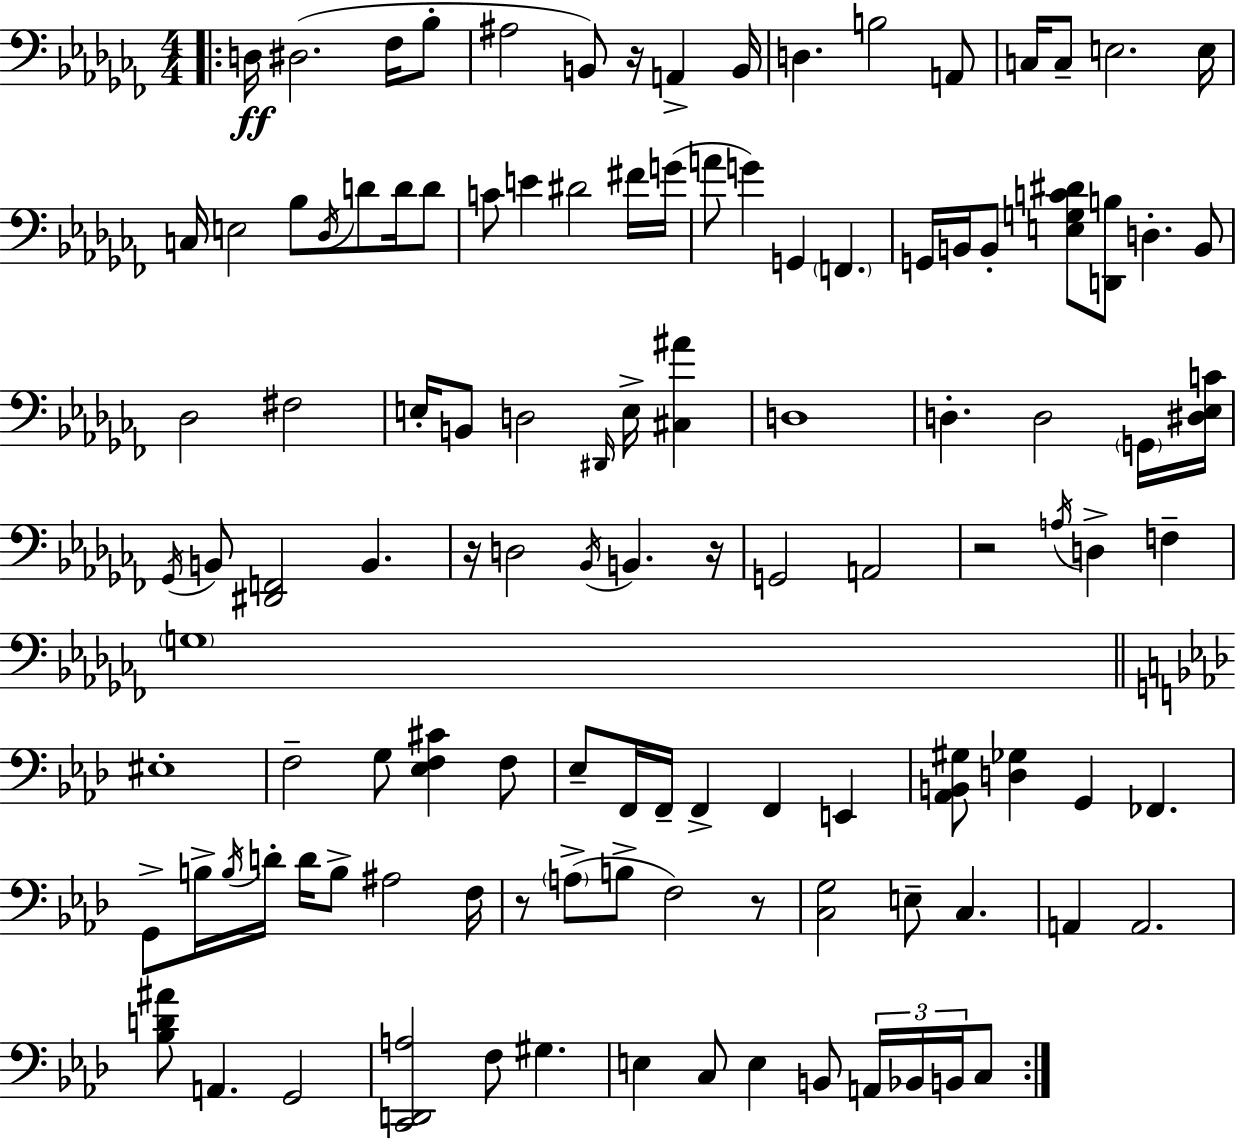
X:1
T:
M:4/4
L:1/8
K:Abm clef=bass
|: !ff!=D,/2 (^D,6 F,/2 .B, | ^A,4 =B,,) z/2 !accent!=A,,2 =B,,/2 | =D,3 =B,4 =A,, | =C,/2 !tenuto!=C, =E,6 =E,/2 |
=C,/2 =E,4 B, {/D,/2} =D =D/2 =D | =C =E2 ^D4 ^F/2 (=G/2 | =A =G2) =G,,2 =F,,3 | =G,,/2 =B,,/2 .=B,, [=E,=G,=C^D] [=D,,=B,] .=D,3 =B,, |
D,4 ^F,4 | .=E,/2 =B,, =D,4 {^D,,/2} !accent!=E,/2 [^C,^A]2 | =D,8 | .=D,3 =D,4 =G,,/2 [^D,E,=C]/2 |
{/G,,/2} =B,, [^D,,=F,,]4 =B,,3 | z/2 =D,4 {/B,,/2} =B,,3 z/2 | =G,,4 =A,,4 | z4 {/=A,/2} !accent!=D,2 !tenuto!=F,2 |
=G,8 ||
K:Ab clef=bass
.^E,8 | !tenuto!F,4 G, [E,F,^C]2 F, | !tenuto!E, F,,/2 !tenuto!F,,/2 !accent!F,,2 F,,2 =E,,2 | [A,,=B,,^G,] [=D,_G,]2 =G,,2 _F,,3 |
!accent!G,, !accent!=B,/2 {/=B,/2} .=D/2 =D/2 !accent!=B, ^A,4 F,/2 | z (!accent!=A, !accent!=B, F,4) z | [C,G,]4 !tenuto!=E, C,3 | =A,,2 =A,,6 |
[B,=D^A] =A,,3 G,,4 | [C,,=D,,=A,]4 F, ^G,3 | =E,2 C, =E,2 =B,, (3=A,,/2 _B,,/2 =B,,/2 C, :|